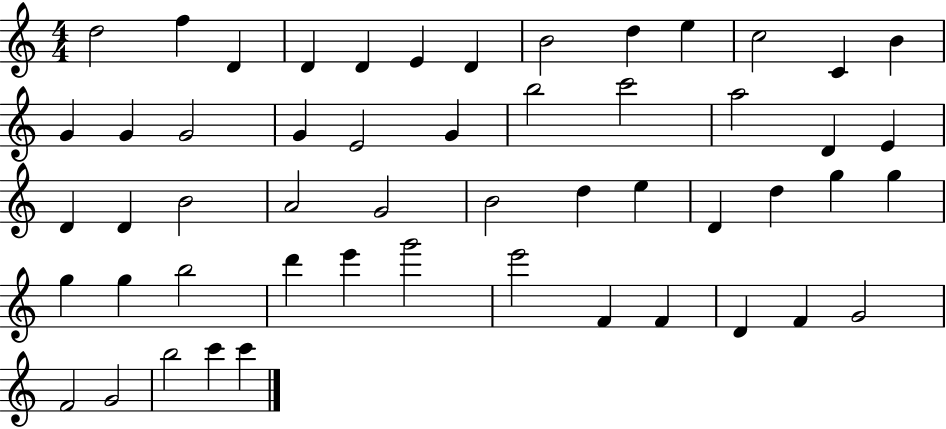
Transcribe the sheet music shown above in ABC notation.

X:1
T:
M:4/4
L:1/8
K:C
d4 f2 D2 | D2 D2 E2 D2 | B4 d2 e2 | c4 C2 B2 |
G2 G2 G4 | G2 E4 G2 | b4 c'4 | a4 D2 E2 |
D2 D2 B4 | A4 G4 | B4 d2 e2 | D2 d2 g2 g2 |
g2 g2 b4 | d'2 e'2 g'4 | e'4 F2 F2 | D2 F2 G4 |
F4 G4 | b4 c'2 c'2 |]